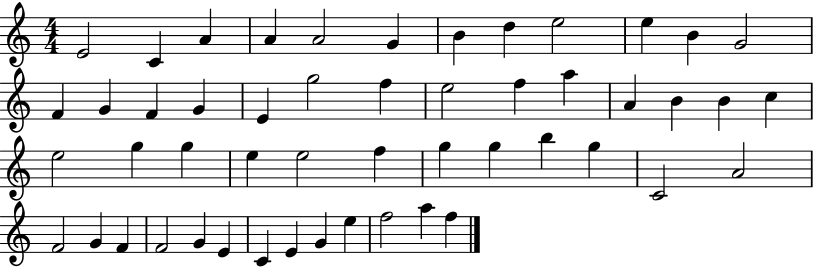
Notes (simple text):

E4/h C4/q A4/q A4/q A4/h G4/q B4/q D5/q E5/h E5/q B4/q G4/h F4/q G4/q F4/q G4/q E4/q G5/h F5/q E5/h F5/q A5/q A4/q B4/q B4/q C5/q E5/h G5/q G5/q E5/q E5/h F5/q G5/q G5/q B5/q G5/q C4/h A4/h F4/h G4/q F4/q F4/h G4/q E4/q C4/q E4/q G4/q E5/q F5/h A5/q F5/q